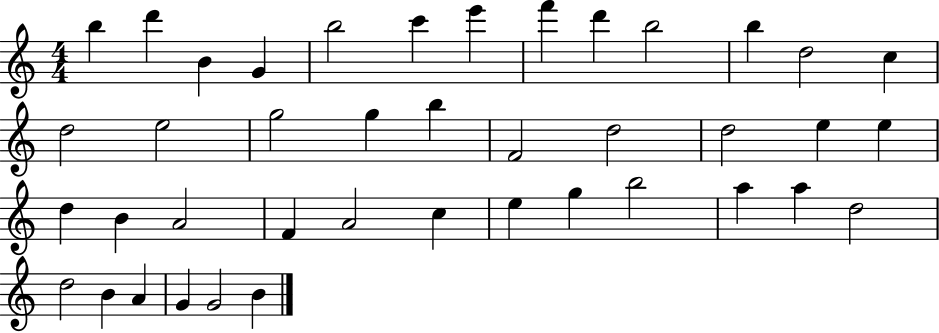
{
  \clef treble
  \numericTimeSignature
  \time 4/4
  \key c \major
  b''4 d'''4 b'4 g'4 | b''2 c'''4 e'''4 | f'''4 d'''4 b''2 | b''4 d''2 c''4 | \break d''2 e''2 | g''2 g''4 b''4 | f'2 d''2 | d''2 e''4 e''4 | \break d''4 b'4 a'2 | f'4 a'2 c''4 | e''4 g''4 b''2 | a''4 a''4 d''2 | \break d''2 b'4 a'4 | g'4 g'2 b'4 | \bar "|."
}